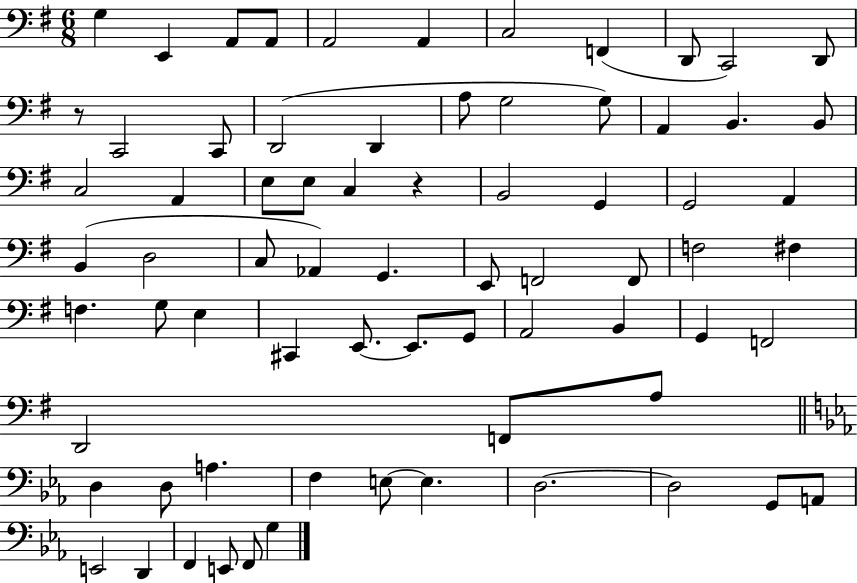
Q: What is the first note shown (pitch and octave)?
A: G3